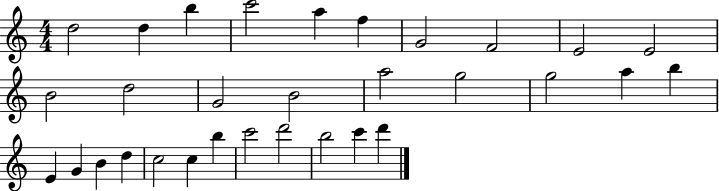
D5/h D5/q B5/q C6/h A5/q F5/q G4/h F4/h E4/h E4/h B4/h D5/h G4/h B4/h A5/h G5/h G5/h A5/q B5/q E4/q G4/q B4/q D5/q C5/h C5/q B5/q C6/h D6/h B5/h C6/q D6/q